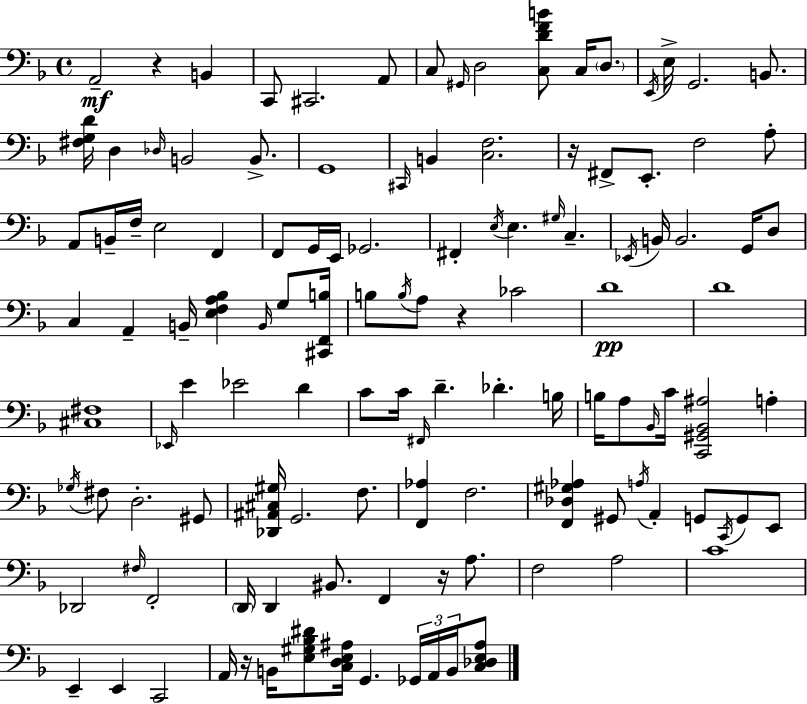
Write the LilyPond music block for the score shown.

{
  \clef bass
  \time 4/4
  \defaultTimeSignature
  \key d \minor
  a,2--\mf r4 b,4 | c,8 cis,2. a,8 | c8 \grace { gis,16 } d2 <c d' f' b'>8 c16 \parenthesize d8. | \acciaccatura { e,16 } e16-> g,2. b,8. | \break <fis g d'>16 d4 \grace { des16 } b,2 b,8.-> | g,1 | \grace { cis,16 } b,4 <c f>2. | r16 fis,8-> e,8.-. f2 a8-. | \break a,8 b,16-- f16-- e2 f,4 | f,8 g,16 e,16 ges,2. | fis,4-. \acciaccatura { e16 } e4. \grace { gis16 } c4.-- | \acciaccatura { ees,16 } b,16 b,2. g,16 d8 | \break c4 a,4-- b,16-- <e f a bes>4 \grace { b,16 } g8 <cis, f, b>16 | b8 \acciaccatura { b16 } a8 r4 ces'2 | d'1\pp | d'1 | \break <cis fis>1 | \grace { ees,16 } e'4 ees'2 d'4 | c'8 c'16 \grace { fis,16 } d'4.-- des'4.-. b16 | b16 a8 \grace { bes,16 } c'16 <c, gis, bes, ais>2 a4-. | \break \acciaccatura { ges16 } fis8 d2.-. gis,8 | <des, ais, cis gis>16 g,2. f8. | <f, aes>4 f2. | <f, des gis aes>4 gis,8 \acciaccatura { a16 } a,4-. g,8 \acciaccatura { c,16 } g,8 e,8 | \break des,2 \grace { fis16 } f,2-. | \parenthesize d,16 d,4 bis,8. f,4 r16 a8. | f2 a2 | c'1 | \break e,4-- e,4 c,2 | a,16 r16 b,16 <e gis bes dis'>8 <c d e ais>16 g,4. \tuplet 3/2 { ges,16 a,16 b,16 } <c des e ais>8 | \bar "|."
}